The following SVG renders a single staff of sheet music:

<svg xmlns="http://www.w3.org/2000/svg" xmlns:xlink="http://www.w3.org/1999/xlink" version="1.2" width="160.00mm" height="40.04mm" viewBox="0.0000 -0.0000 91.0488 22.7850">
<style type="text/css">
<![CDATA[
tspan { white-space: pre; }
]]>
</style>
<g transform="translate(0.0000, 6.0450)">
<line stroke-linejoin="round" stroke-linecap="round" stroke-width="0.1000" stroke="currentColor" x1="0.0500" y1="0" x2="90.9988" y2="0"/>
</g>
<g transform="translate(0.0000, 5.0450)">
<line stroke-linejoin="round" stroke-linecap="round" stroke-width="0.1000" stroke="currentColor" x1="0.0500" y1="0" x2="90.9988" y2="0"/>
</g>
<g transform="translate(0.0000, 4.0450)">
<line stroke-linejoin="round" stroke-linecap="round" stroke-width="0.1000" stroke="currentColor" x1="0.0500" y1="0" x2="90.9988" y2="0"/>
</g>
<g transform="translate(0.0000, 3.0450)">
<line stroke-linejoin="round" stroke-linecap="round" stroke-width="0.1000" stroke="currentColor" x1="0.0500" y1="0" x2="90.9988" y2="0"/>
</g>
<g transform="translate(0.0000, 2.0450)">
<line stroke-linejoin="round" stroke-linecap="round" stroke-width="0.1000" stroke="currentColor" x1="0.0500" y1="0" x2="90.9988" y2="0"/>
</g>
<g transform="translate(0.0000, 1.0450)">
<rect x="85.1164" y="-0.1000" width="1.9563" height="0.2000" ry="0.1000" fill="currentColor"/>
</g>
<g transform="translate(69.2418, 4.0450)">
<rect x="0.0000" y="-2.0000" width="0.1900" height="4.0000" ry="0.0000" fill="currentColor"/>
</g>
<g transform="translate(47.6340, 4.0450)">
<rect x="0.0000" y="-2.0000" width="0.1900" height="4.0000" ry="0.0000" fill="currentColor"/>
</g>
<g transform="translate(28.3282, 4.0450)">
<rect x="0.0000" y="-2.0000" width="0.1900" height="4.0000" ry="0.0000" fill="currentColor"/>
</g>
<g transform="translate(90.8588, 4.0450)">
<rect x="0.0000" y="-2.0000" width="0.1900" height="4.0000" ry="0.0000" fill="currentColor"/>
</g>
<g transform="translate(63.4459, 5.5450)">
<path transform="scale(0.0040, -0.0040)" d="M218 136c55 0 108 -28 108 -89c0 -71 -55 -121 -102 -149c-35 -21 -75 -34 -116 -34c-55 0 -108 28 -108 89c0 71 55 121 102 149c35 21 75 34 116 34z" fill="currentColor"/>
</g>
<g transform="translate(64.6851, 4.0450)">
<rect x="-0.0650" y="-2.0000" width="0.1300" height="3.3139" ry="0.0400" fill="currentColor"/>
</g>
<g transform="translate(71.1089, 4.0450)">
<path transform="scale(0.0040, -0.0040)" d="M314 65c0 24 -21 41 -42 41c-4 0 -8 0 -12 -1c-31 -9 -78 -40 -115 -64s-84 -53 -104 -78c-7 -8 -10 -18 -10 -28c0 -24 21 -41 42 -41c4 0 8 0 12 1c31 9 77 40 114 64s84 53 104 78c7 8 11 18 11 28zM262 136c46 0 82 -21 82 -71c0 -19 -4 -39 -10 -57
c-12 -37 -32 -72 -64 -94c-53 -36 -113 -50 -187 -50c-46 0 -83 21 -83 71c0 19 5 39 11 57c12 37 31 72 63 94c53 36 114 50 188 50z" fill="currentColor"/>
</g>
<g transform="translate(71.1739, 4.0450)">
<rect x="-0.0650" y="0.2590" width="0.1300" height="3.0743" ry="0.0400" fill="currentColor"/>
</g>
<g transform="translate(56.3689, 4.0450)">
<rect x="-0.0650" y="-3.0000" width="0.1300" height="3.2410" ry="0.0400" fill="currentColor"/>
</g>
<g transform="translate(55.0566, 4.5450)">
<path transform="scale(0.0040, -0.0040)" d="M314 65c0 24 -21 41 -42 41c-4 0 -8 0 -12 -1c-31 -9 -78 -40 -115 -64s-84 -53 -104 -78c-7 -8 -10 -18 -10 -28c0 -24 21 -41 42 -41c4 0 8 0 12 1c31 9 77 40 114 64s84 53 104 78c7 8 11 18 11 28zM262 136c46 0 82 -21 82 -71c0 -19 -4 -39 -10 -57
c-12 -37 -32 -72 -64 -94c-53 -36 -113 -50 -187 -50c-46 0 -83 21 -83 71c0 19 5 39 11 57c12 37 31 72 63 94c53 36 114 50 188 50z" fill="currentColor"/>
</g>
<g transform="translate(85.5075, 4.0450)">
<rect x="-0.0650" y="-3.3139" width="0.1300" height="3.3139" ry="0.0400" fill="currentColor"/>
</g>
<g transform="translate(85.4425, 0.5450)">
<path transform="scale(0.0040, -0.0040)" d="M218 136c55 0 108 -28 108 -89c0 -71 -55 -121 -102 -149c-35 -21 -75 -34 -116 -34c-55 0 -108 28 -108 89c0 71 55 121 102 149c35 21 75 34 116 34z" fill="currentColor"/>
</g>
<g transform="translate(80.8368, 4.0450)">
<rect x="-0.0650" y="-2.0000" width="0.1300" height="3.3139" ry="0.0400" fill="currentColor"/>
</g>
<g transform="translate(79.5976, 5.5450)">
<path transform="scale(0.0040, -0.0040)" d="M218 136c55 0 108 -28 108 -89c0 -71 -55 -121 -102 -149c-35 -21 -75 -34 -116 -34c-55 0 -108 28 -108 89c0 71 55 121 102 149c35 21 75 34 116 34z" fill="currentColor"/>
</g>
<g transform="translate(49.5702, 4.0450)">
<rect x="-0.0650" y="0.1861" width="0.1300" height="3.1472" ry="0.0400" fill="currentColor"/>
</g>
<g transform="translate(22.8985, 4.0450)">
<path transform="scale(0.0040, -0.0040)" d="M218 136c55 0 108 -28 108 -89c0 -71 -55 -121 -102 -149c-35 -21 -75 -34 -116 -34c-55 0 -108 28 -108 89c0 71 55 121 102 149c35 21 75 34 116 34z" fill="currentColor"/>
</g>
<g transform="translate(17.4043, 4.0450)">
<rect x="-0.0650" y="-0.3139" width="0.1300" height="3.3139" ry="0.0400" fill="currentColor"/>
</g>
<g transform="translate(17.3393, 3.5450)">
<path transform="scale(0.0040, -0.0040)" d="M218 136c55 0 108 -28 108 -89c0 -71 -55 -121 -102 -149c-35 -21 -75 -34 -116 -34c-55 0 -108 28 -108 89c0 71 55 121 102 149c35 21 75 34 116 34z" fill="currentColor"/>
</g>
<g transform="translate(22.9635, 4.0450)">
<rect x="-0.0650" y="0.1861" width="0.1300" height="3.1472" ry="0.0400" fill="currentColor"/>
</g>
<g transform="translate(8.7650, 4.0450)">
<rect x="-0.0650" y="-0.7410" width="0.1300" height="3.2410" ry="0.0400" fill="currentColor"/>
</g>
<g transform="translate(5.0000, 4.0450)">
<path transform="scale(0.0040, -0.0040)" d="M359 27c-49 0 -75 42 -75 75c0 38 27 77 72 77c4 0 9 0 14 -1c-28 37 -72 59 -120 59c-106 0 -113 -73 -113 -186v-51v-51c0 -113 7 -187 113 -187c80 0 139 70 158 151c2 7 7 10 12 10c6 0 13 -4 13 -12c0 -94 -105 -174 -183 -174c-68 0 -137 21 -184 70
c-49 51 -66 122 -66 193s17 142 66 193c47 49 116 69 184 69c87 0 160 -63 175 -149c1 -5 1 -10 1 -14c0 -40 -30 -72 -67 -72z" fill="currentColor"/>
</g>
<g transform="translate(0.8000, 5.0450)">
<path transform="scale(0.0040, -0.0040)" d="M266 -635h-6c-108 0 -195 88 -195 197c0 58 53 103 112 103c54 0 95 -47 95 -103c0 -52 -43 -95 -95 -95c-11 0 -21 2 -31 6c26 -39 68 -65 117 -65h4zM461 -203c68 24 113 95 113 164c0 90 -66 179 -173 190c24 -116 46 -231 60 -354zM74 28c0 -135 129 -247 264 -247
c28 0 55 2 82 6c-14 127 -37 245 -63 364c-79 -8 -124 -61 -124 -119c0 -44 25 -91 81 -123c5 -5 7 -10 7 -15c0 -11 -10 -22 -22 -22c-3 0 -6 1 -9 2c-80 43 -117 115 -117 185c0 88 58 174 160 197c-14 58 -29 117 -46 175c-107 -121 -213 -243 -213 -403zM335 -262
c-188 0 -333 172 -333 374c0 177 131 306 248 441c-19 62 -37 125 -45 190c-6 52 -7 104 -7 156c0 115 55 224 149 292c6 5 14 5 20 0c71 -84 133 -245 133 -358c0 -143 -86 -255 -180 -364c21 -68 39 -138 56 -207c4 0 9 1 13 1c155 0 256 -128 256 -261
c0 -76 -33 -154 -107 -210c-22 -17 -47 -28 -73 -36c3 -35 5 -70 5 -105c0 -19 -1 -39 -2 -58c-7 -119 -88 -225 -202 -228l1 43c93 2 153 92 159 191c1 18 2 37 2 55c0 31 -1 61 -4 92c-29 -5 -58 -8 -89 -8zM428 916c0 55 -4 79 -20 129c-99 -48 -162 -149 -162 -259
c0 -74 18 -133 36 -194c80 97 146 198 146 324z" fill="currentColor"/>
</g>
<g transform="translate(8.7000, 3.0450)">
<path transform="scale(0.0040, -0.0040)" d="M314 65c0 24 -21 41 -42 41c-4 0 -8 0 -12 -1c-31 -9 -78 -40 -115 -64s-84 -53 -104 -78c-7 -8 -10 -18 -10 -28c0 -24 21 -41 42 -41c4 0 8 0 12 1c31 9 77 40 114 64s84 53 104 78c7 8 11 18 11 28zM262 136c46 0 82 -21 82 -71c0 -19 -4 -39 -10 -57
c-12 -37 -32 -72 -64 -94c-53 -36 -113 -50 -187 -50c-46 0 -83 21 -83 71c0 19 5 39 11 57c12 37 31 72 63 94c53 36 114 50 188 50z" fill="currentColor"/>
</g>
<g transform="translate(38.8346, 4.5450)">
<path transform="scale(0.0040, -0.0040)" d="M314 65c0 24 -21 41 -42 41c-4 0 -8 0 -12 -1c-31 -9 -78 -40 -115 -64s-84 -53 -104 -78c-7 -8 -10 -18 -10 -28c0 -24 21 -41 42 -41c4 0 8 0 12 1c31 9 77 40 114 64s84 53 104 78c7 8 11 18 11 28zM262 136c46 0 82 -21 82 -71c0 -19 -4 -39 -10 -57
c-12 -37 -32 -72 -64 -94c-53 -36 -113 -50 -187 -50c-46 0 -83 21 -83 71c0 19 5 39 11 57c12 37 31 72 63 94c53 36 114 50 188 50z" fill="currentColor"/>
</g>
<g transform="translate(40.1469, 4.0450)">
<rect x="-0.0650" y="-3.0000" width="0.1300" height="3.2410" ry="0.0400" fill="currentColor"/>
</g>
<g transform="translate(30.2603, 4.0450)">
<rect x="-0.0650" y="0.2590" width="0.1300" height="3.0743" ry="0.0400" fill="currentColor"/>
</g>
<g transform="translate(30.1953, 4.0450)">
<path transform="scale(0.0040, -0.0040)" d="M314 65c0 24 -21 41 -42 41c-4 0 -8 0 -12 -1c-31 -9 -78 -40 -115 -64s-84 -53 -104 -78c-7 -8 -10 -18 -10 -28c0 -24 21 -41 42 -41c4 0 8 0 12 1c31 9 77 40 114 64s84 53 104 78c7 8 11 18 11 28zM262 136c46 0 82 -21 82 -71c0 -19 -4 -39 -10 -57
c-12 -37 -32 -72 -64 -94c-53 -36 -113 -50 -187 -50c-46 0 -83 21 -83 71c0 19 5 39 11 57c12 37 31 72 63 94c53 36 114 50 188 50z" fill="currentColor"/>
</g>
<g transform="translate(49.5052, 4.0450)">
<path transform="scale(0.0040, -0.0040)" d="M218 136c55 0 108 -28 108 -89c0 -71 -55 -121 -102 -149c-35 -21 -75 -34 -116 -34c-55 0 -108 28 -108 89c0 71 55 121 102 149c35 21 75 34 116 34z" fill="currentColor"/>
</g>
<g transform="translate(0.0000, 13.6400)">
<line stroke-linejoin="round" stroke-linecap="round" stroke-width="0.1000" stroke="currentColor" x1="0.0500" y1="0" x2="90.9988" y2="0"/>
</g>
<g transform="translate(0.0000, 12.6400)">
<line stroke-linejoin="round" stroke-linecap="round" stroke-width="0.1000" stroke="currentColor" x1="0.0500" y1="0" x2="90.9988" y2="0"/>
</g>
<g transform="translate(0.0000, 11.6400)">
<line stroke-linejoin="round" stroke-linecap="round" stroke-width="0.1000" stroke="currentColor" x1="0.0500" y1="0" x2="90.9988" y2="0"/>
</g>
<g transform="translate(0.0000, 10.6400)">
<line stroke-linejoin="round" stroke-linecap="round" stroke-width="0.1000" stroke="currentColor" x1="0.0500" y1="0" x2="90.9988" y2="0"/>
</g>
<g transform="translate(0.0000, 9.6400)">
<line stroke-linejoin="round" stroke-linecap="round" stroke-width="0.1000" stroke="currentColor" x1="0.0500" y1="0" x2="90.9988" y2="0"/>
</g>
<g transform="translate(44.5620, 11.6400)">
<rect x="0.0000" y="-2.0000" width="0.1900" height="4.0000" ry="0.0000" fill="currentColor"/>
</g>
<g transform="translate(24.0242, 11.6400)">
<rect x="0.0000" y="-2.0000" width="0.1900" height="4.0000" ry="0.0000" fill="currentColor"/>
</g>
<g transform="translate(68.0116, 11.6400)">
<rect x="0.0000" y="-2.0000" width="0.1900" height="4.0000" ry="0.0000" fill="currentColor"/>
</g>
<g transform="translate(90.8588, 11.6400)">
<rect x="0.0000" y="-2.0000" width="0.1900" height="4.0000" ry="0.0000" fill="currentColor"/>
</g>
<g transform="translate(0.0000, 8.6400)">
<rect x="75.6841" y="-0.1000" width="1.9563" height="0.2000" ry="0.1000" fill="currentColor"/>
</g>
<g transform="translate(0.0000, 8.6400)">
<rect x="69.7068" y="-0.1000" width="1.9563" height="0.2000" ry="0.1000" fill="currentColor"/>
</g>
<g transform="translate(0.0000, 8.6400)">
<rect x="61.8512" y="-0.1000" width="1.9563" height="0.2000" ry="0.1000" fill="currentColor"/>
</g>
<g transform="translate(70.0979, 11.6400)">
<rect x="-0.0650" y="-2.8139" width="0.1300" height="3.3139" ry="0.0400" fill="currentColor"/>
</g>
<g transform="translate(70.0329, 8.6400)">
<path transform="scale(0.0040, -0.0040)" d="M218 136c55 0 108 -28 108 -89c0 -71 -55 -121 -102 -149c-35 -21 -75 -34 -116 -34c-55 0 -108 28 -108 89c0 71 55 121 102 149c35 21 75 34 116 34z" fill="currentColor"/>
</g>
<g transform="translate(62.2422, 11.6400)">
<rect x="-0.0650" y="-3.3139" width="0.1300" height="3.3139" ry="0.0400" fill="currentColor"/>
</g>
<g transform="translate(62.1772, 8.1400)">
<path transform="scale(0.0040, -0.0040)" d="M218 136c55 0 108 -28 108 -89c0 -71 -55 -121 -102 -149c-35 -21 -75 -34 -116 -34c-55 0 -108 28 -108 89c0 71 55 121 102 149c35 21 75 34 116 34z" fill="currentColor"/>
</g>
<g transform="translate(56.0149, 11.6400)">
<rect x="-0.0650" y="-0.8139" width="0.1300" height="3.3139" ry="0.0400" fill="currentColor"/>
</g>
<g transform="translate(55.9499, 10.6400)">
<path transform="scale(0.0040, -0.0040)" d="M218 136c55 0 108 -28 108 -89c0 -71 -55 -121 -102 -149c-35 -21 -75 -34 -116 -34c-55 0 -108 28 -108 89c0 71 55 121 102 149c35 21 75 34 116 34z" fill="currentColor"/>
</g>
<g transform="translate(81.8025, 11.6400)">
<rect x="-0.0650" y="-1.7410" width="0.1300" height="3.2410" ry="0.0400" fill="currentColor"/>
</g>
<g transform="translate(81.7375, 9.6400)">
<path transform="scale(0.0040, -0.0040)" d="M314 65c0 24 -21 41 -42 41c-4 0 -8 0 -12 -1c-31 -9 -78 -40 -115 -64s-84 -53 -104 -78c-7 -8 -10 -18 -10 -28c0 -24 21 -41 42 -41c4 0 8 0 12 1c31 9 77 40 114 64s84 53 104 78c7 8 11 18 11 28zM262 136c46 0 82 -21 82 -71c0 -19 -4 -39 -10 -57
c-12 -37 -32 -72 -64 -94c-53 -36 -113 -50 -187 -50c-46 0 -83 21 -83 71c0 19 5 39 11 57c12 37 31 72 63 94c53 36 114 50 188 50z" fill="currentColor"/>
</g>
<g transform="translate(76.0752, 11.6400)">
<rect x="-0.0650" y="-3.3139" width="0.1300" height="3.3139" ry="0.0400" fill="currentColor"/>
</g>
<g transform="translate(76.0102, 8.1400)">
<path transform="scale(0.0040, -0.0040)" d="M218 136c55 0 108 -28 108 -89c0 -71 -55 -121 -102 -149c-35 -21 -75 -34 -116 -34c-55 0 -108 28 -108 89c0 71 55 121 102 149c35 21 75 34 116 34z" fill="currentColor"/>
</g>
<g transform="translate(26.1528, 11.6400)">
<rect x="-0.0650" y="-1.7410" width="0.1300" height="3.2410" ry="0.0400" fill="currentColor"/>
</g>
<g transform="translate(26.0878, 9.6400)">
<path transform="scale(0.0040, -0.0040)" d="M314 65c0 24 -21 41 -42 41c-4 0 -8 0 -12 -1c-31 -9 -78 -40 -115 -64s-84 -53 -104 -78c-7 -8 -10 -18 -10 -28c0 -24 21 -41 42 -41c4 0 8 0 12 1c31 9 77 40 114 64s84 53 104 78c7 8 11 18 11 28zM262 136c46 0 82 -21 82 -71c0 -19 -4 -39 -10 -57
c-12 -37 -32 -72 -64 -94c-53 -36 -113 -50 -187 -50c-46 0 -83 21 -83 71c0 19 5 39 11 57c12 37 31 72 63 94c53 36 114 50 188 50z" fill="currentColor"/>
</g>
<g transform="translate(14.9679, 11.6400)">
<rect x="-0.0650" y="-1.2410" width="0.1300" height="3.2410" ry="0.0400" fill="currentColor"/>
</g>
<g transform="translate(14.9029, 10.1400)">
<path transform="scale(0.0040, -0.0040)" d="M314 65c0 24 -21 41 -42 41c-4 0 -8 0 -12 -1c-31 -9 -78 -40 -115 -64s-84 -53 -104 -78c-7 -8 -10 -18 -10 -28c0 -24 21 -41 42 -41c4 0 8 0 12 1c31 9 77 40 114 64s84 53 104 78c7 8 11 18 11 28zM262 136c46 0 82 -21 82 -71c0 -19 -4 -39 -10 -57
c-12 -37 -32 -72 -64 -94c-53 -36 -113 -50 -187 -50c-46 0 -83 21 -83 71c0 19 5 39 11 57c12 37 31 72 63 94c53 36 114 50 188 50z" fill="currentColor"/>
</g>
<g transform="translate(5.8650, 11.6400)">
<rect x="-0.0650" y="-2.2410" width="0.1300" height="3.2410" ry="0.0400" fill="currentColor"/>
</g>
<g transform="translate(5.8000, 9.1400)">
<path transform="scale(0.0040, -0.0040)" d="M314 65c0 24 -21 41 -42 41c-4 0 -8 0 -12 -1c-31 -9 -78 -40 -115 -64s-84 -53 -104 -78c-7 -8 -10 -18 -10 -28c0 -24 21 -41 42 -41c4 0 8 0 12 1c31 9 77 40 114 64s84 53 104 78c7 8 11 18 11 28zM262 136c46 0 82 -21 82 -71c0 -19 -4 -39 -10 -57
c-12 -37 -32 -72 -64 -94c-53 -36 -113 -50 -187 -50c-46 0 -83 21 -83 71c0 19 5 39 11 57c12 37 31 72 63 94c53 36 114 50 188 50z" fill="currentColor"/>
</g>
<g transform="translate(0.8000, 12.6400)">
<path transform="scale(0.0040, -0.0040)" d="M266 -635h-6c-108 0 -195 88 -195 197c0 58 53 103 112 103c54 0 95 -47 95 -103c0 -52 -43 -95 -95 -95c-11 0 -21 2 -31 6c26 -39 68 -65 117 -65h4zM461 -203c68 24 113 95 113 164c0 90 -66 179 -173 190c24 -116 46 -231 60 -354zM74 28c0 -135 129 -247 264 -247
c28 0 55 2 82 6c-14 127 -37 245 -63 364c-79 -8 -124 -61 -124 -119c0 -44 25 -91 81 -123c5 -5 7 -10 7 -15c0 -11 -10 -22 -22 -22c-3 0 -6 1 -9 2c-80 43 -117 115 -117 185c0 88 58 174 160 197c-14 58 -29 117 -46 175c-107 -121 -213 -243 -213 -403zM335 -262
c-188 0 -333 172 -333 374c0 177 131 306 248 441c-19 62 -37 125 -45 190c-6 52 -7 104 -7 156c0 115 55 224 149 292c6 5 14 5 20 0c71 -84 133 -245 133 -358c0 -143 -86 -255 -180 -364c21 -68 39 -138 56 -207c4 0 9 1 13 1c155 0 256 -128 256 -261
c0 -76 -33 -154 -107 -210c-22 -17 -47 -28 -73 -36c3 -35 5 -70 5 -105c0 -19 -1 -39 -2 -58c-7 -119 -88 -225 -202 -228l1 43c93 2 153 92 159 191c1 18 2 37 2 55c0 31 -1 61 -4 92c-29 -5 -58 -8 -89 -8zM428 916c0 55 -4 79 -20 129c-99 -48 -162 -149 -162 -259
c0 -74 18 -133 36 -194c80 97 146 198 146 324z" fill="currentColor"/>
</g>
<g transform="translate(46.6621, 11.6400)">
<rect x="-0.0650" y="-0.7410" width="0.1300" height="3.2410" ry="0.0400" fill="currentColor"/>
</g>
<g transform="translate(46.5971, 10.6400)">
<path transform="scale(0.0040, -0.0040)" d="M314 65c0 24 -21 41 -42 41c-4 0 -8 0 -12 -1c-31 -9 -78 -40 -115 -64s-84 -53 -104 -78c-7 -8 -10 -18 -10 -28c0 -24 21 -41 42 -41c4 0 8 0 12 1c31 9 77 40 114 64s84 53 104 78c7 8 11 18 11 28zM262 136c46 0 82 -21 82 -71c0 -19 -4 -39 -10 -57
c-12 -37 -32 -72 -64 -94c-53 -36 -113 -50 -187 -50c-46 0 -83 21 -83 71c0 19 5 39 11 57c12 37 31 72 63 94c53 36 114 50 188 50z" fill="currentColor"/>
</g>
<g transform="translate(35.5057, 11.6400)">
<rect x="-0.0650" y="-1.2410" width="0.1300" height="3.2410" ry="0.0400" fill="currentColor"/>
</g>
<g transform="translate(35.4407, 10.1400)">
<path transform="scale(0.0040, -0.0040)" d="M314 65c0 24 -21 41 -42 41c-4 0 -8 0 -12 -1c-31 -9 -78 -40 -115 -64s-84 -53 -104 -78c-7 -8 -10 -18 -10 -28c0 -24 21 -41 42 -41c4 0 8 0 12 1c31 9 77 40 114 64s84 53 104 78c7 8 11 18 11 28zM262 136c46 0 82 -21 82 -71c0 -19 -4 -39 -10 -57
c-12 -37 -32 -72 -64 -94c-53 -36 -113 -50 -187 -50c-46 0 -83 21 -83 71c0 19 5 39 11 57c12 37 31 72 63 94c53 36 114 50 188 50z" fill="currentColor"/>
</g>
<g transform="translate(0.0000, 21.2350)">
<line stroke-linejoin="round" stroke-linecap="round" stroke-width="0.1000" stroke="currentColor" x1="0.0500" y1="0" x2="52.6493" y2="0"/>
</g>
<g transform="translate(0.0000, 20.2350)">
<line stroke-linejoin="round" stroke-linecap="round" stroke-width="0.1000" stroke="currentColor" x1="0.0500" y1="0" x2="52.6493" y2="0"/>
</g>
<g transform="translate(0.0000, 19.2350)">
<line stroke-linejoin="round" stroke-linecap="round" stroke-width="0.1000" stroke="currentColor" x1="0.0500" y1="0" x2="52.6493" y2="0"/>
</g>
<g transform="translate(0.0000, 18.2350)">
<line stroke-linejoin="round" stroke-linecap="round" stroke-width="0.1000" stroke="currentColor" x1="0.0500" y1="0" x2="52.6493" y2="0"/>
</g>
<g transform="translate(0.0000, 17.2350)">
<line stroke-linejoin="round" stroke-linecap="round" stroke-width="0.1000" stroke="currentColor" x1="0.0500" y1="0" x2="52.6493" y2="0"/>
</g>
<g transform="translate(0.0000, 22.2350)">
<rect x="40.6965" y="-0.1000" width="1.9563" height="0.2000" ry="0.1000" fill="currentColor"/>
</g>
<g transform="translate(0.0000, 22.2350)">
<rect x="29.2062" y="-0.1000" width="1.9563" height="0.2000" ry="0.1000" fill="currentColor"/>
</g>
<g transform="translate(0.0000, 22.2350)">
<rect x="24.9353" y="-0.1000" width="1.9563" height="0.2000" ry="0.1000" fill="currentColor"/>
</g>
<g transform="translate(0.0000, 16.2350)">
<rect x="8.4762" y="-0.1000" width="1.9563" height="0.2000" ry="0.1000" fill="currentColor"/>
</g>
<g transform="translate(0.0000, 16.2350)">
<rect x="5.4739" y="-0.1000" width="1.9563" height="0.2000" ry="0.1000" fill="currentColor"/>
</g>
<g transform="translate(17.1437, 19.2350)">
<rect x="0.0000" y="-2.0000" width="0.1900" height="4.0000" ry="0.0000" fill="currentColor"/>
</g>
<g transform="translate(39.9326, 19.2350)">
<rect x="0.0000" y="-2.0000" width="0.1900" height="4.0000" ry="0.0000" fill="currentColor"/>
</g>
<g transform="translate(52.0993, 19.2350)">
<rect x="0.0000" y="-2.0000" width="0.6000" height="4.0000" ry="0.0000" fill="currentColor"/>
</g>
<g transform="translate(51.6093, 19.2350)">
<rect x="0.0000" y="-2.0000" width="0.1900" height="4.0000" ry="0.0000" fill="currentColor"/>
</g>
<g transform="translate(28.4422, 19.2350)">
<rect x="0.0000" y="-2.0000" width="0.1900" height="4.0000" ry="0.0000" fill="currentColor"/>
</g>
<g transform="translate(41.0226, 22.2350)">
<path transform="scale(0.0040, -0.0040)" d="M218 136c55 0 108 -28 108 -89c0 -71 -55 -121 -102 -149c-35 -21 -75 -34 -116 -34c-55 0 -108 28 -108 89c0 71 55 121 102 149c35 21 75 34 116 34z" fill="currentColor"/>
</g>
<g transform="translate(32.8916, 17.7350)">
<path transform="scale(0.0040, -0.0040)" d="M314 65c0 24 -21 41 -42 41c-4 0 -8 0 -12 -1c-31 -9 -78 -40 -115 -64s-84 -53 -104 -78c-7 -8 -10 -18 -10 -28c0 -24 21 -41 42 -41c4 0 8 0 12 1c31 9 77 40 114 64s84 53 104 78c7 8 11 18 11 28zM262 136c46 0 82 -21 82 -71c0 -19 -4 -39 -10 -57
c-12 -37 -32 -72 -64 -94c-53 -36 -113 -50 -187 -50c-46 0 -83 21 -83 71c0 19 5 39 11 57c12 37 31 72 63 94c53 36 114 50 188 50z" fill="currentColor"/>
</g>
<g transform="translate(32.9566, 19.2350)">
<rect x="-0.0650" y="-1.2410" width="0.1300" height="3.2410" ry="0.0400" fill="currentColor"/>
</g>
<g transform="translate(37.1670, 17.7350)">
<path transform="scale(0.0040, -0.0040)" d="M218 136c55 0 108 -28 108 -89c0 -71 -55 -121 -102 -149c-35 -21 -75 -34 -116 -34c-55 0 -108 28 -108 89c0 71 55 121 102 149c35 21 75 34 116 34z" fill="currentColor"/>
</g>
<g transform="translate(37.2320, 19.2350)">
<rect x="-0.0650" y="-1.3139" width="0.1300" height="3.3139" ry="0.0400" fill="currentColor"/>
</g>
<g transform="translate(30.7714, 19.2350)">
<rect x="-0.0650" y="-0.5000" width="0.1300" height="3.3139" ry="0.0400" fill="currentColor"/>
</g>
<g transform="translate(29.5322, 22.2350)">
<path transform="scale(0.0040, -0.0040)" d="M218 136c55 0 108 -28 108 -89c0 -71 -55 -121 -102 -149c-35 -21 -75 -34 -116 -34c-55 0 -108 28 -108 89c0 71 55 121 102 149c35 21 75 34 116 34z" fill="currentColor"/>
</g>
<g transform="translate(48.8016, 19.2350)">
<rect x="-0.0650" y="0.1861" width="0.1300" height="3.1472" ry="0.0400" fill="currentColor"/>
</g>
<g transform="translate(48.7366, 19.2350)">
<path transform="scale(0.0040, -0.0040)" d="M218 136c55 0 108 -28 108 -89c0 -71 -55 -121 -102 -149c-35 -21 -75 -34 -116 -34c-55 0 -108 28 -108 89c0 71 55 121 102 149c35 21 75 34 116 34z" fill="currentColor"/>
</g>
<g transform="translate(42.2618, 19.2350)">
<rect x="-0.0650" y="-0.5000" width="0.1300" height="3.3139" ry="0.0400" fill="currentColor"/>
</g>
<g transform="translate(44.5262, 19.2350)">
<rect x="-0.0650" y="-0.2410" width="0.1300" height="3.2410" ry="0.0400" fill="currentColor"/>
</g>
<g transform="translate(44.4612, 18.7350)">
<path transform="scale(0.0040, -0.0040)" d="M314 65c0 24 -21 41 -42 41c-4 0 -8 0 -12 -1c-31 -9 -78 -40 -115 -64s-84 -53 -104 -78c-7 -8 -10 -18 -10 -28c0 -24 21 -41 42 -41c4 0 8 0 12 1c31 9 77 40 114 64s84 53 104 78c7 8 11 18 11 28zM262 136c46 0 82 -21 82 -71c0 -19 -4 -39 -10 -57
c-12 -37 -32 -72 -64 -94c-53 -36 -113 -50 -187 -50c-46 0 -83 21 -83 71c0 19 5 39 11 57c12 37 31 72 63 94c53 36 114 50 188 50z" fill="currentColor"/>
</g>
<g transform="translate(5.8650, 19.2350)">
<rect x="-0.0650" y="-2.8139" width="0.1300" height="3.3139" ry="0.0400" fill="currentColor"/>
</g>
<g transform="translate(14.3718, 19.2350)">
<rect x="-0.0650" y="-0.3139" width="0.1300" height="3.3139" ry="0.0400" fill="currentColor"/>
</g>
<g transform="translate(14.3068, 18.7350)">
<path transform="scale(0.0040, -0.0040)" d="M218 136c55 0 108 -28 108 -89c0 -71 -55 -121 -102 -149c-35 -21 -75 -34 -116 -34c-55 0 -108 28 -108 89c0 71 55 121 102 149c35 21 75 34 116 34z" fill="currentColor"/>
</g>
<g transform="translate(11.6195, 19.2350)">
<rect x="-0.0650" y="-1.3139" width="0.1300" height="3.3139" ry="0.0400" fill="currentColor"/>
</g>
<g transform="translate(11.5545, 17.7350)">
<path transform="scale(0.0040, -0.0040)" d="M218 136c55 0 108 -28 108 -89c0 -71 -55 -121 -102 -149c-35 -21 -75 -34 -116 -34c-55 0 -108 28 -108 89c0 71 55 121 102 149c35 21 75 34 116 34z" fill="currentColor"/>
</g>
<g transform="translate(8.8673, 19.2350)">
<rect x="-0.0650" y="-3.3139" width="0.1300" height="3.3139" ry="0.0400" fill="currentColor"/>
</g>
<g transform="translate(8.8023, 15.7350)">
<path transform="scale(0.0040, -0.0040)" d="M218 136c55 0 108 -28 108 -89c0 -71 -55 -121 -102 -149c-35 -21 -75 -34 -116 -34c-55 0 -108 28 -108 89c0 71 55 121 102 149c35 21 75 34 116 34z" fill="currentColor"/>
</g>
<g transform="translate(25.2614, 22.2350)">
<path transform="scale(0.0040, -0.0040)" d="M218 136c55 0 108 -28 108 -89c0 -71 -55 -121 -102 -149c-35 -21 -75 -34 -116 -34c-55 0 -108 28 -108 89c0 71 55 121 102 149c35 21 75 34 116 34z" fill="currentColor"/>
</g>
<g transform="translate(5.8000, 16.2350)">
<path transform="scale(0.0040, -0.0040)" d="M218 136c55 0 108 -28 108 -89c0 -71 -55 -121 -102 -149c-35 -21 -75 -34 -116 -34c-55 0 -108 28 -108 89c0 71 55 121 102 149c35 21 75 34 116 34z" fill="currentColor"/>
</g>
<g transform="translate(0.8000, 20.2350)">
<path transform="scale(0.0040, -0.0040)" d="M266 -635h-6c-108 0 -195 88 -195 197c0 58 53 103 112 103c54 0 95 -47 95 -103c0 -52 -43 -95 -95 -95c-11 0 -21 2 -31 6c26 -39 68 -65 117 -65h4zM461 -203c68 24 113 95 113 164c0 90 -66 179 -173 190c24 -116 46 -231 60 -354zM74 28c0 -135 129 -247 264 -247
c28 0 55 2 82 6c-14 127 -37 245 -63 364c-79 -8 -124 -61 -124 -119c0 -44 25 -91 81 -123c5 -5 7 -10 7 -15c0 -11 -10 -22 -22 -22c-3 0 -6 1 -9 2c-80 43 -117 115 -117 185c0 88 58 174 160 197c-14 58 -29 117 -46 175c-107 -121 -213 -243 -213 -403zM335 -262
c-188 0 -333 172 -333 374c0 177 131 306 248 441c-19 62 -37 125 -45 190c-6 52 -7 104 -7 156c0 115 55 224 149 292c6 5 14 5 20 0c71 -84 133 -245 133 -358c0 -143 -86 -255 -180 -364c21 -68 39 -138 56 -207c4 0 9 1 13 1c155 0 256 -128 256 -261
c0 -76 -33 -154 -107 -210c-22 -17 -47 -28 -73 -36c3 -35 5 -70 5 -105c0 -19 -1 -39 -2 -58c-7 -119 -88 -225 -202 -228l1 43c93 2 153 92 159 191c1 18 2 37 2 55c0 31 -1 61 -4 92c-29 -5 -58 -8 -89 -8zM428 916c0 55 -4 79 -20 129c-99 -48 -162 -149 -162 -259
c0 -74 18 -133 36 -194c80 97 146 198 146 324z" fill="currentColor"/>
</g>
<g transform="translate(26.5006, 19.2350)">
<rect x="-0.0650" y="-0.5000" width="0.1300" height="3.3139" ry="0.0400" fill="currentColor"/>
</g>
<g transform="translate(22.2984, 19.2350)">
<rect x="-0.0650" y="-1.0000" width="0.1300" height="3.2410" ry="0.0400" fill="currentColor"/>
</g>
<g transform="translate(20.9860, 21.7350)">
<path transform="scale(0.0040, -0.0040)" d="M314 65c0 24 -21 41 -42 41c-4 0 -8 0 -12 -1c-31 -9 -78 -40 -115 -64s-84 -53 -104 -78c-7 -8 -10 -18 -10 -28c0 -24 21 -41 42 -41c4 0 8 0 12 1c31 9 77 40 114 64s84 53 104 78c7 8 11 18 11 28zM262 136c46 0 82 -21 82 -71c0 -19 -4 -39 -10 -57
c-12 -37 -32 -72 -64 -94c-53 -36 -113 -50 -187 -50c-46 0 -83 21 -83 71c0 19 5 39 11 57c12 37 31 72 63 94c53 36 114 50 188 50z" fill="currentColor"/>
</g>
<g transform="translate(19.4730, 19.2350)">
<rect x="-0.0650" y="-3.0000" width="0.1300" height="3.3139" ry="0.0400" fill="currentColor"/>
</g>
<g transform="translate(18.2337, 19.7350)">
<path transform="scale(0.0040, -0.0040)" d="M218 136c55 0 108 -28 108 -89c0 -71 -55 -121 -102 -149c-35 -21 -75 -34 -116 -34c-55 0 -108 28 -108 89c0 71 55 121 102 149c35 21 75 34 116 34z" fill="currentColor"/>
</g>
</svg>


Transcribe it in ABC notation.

X:1
T:
M:C
L:1/8
K:C
d4 c2 B2 | B4 A4 | B2 A4 F2 | B4 F2 b2 |
g4 e4 | f4 e4 | d4 d2 b2 | a2 b2 f4 |
a2 b2 e2 c2 | A2 D4 C2 | C2 e4 e2 | C2 c4 B2 |]